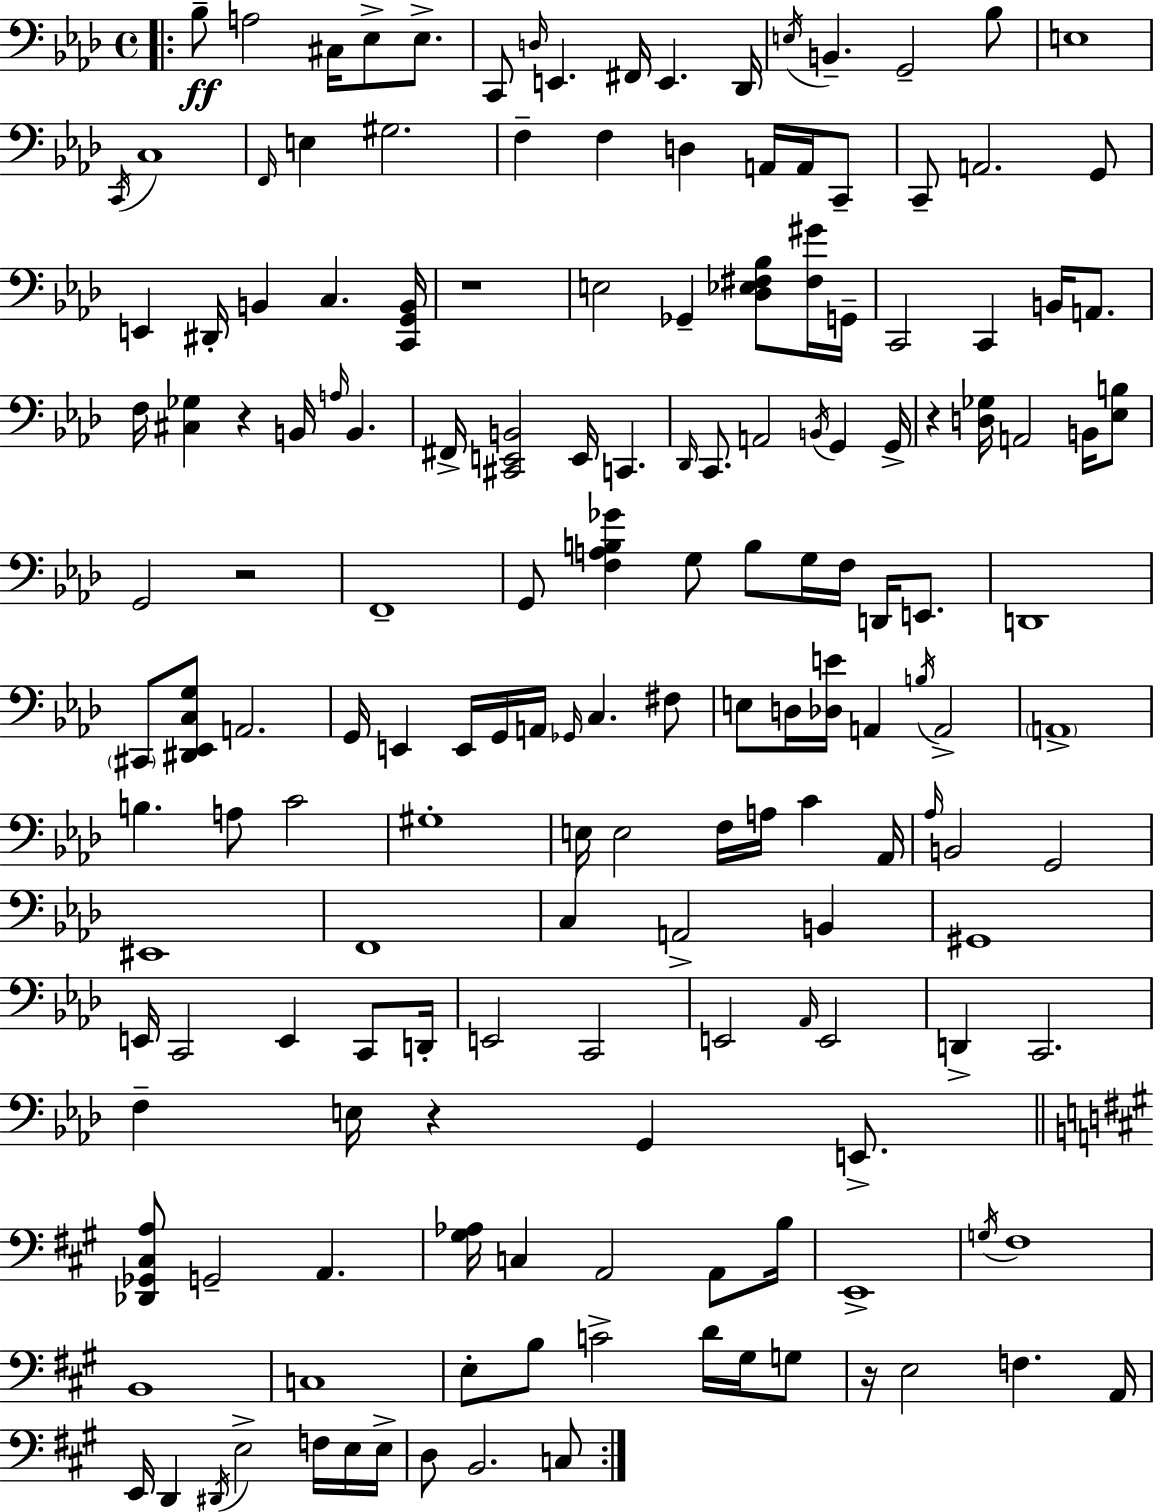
{
  \clef bass
  \time 4/4
  \defaultTimeSignature
  \key f \minor
  \repeat volta 2 { \bar ".|:" bes8--\ff a2 cis16 ees8-> ees8.-> | c,8 \grace { d16 } e,4. fis,16 e,4. des,16 | \acciaccatura { e16 } b,4.-- g,2-- bes8 | e1 | \break \acciaccatura { c,16 } c1 | \grace { f,16 } e4 gis2. | f4-- f4 d4 a,16 a,16 c,8-- | c,8-- a,2. g,8 | \break e,4 dis,16-. b,4 c4. <c, g, b,>16 | r1 | e2 ges,4-- <des ees fis bes>8 <fis gis'>16 g,16-- | c,2 c,4 b,16 a,8. | \break f16 <cis ges>4 r4 b,16 \grace { a16 } b,4. | fis,16-> <cis, e, b,>2 e,16 c,4. | \grace { des,16 } c,8. a,2 \acciaccatura { b,16 } g,4 g,16-> | r4 <d ges>16 a,2 b,16 <ees b>8 | \break g,2 r2 | f,1-- | g,8 <f a b ges'>4 g8 b8 g16 f16 d,16 e,8. | d,1 | \break \parenthesize cis,8 <dis, ees, c g>8 a,2. | g,16 e,4 e,16 g,16 a,16 \grace { ges,16 } c4. fis8 | e8 d16 <des e'>16 a,4 \acciaccatura { b16 } a,2-> | \parenthesize a,1-> | \break b4. a8 c'2 | gis1-. | e16 e2 f16 a16 c'4 aes,16 | \grace { aes16 } b,2 g,2 | \break eis,1 | f,1 | c4 a,2-> b,4 | gis,1 | \break e,16 c,2 e,4 c,8 d,16-. | e,2 c,2 | e,2 \grace { aes,16 } e,2 | d,4-> c,2. | \break f4-- e16 r4 g,4 e,8.-> | \bar "||" \break \key a \major <des, ges, cis a>8 g,2-- a,4. | <gis aes>16 c4 a,2 a,8 b16 | e,1-> | \acciaccatura { g16 } fis1 | \break b,1 | c1 | e8-. b8 c'2-> d'16 gis16 g8 | r16 e2 f4. a,16 | \break e,16 d,4 \acciaccatura { dis,16 } e2-> f16 e16 e16-> | d8 b,2. c8 | }
}